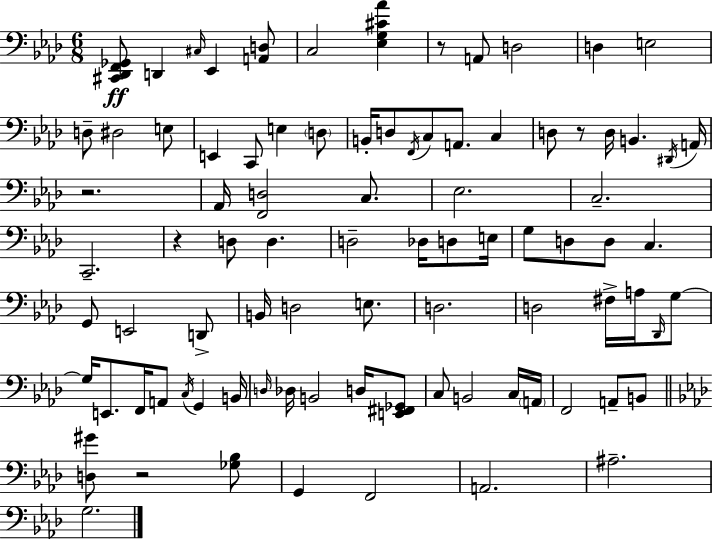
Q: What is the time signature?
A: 6/8